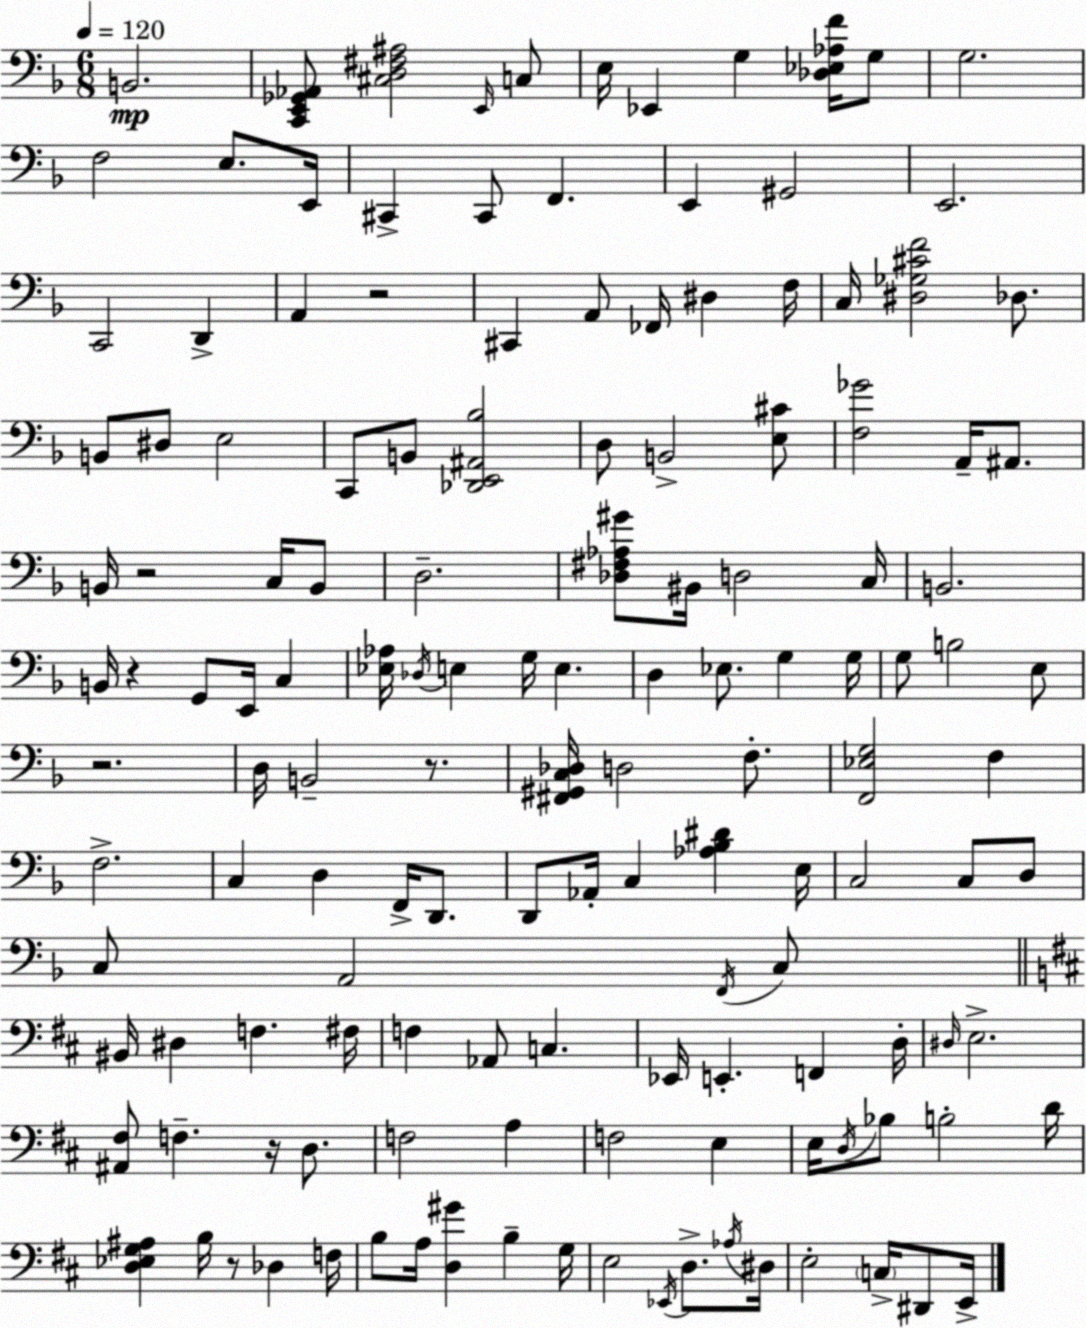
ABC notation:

X:1
T:
M:6/8
L:1/8
Q:1/4=120
K:Dm clef=bass
!mp!=B,,6 | [C,,E,,_G,,_A,,] [^C,D,^F,^A,]4 {E,,/2} =C, | E,/2 _E,,2 G,2 [_D,_E,_A,F]/2 G, | G,6 |
F,4 E,3/2 E,,/2 | !accent!^C,,2 ^C,, F,,3 | E,,2 ^G,,4 | E,,6 |
C,,4 !accent!D,,2 | A,,2 z4 | ^C,,2 A,, _F,,/2 ^D,2 =F,/2 | C,/2 [^D,_G,^CF]4 _D,3/2 |
=B,, ^D, E,4 | C,, =B,, [_D,,E,,^A,,_B,]4 | D, !accent!=B,,4 [E,^C] | [F,_G]4 !tenuto!A,,/2 ^A,,3/2 |
=B,,/2 z4 C,/2 =B,, | !tenuto!D,6 | [_D,^F,_A,^G] ^B,,/2 =D,4 C,/2 | =B,,6 |
=B,,/2 z2 G,, E,,/2 C,2 | [_E,_A,]/2 {/_D,/2} =E,2 G,/2 =E,3 | D,2 _E,3/2 G,2 G,/2 | G, =B,4 E, |
z6 | D,/2 !tenuto!=B,,4 z3/2 | [^F,,^G,,C,_D,]/2 =D,4 .=F,3/2 | [F,,_E,G,]4 F,2 |
!accent!F,6 | C,2 D,2 !accent!F,,/2 D,,3/2 | D,, ._A,,/2 C,2 [_A,B,^D]2 E,/2 | C,4 C, D, |
C, A,,4 {/F,,/2} C, ||
K:D clef=bass
^B,,/2 ^D,2 =F,3 ^F,/2 | =F,2 _A,, =C,3 | _E,,/2 .=E,,3 =F,,2 .D,/2 | {^D,/2} !accent!E,6 |
[^A,,F,] !tenuto!=F,3 z/2 D,3/2 | =F,4 A,2 | =F,4 E,2 | E,/2 {/D,/2} _B, .=B,4 D/2 |
[D,_E,G,^A,]2 B,/2 z _D,2 =F,/2 | B, A,/2 [D,^G]2 !tenuto!B,2 =G,/2 | E,4 {/_E,,/2} !accent!D,3/2 {/_A,/2} ^D,/2 | .E,4 !accent!=C,/2 ^D,, !accent!E,,/2 |]